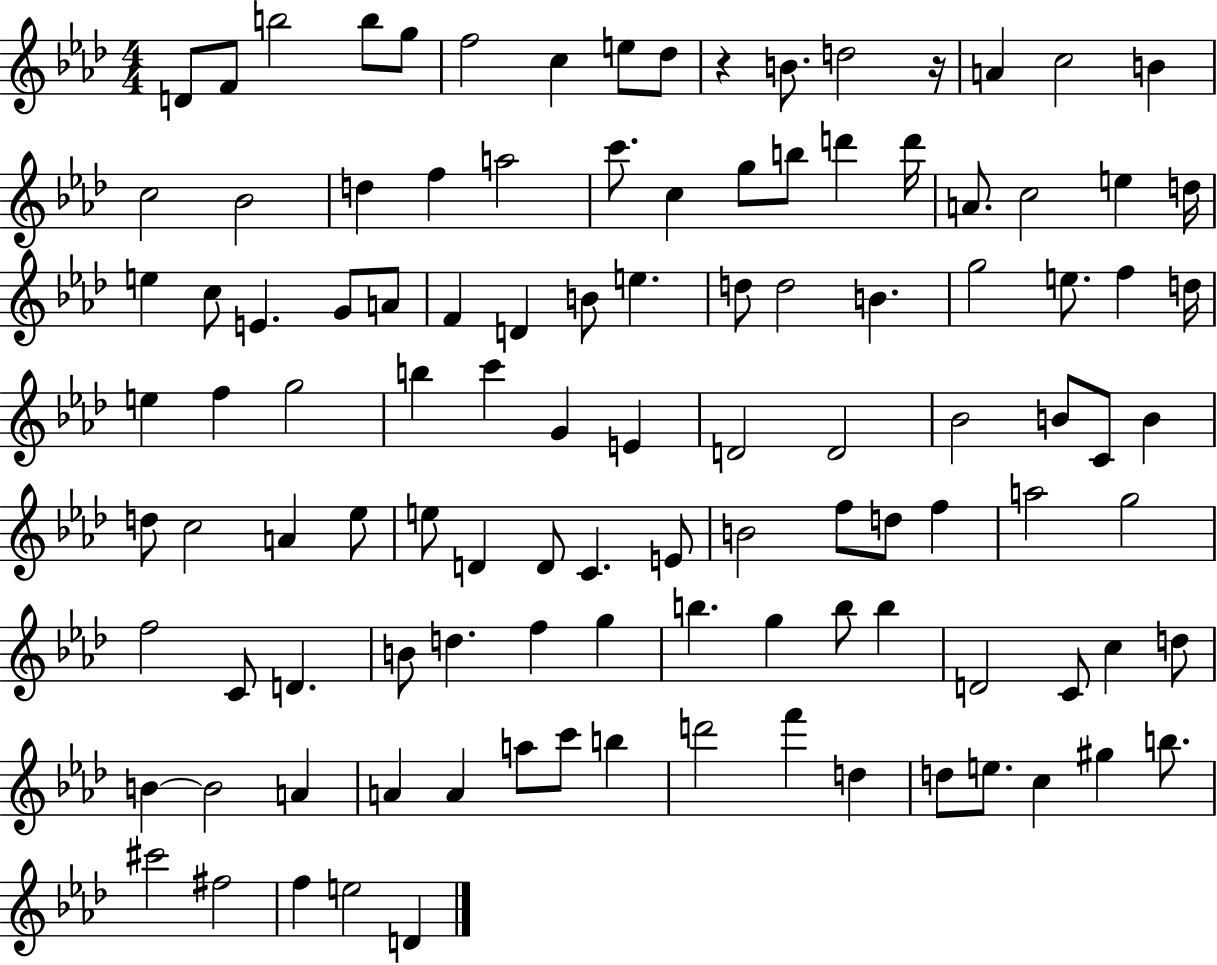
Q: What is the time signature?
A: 4/4